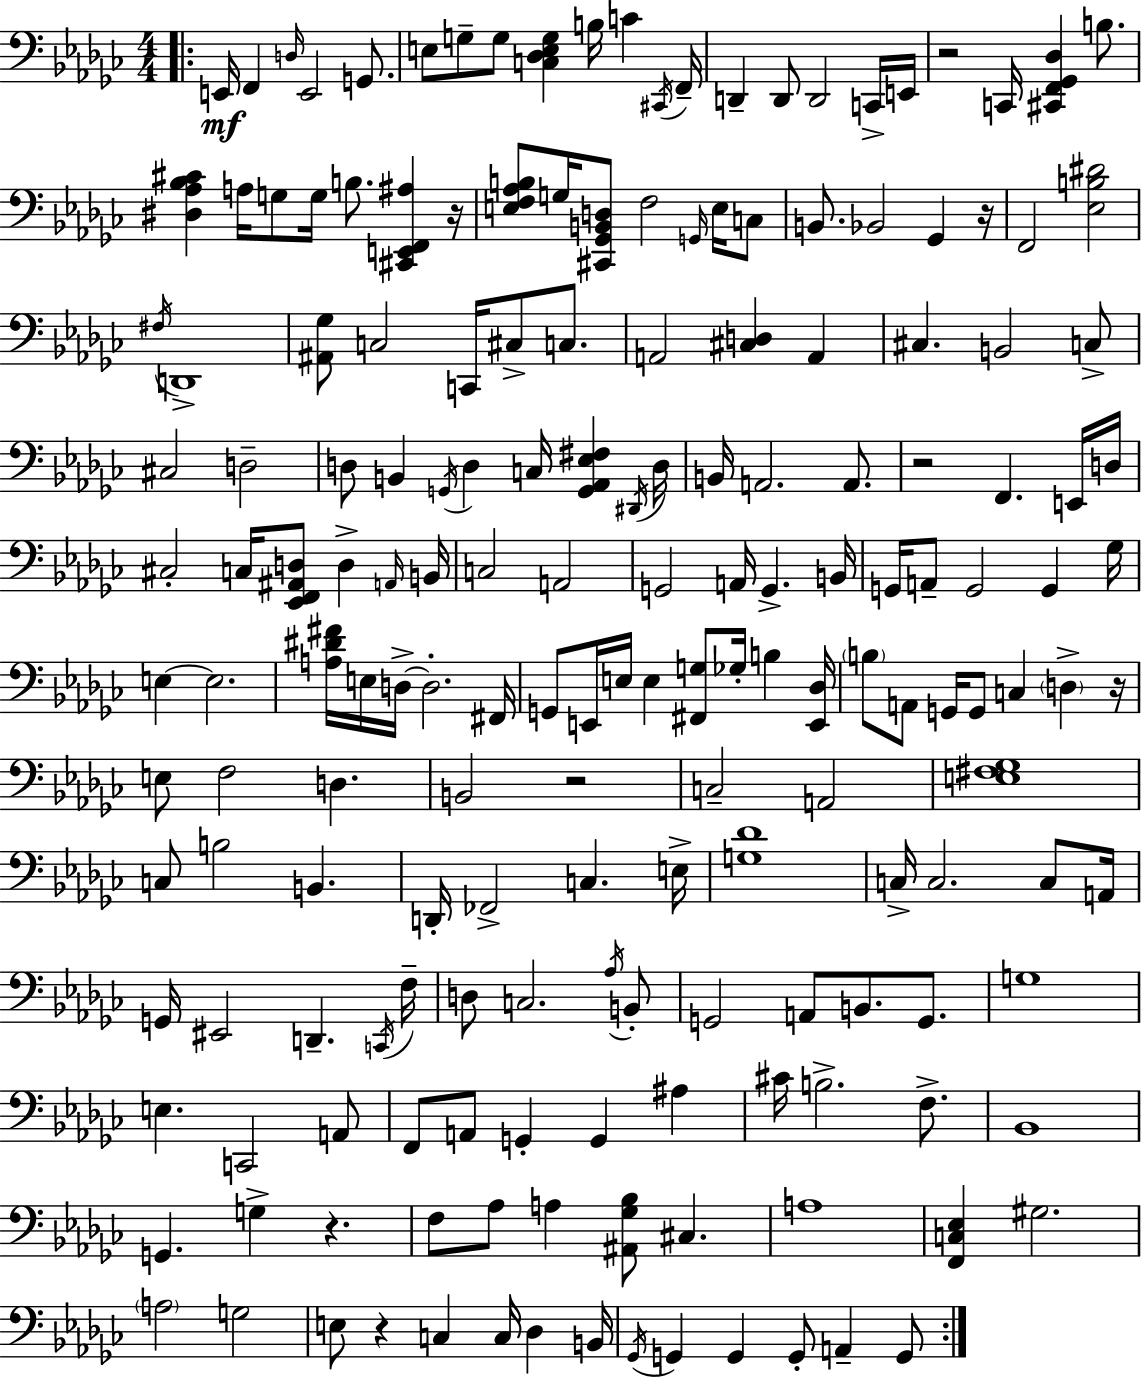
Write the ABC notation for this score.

X:1
T:
M:4/4
L:1/8
K:Ebm clef=bass
|: !mf!=E,,/2 F,,2 {=D,/2} =E,,4 =G,,3/2 | =E, !tenuto!=G, =G, [=C,D,=E,=G,]2 =B,/2 =C2 {/^C,,/2} !tenuto!F,,/2 | !tenuto!=D,,2 =D,, =D,,4 !accent!=C,,/2 =E,,/2 | z4 =C,,/2 [^C,,F,,G,,D,]2 =B,3/2 |
[^D,A,B,^C]2 =A,/2 =G, =G,/2 =B,3/2 [^C,,=E,,F,,^A,]2 z/2 | [=E,F,A,=B,] =G,/2 [^C,,_G,,=B,,=D,] F,4 {=G,,/2} =E,/2 =C, | =B,,3/2 _B,,4 G,,2 z/2 | F,,4 [E,=B,^D]4 |
{/^F,/2} !accent!=D,,8 | [^A,,G,] =C,4 =C,,/2 !accent!^C, =C,3/2 | =A,,4 [^C,=D,]2 =A,,2 | ^C,3 =B,,4 !accent!=C, |
^C,4 !tenuto!=D,4 | =D, =B,,2 {/=G,,/2} =D,2 =C,/2 [=G,,A,,E,^F,]2 {/^D,,/2} =D,/2 | =B,,/2 =A,,6 =A,,3/2 | z4 F,,3 =E,,/2 =D,/2 |
.^C,4 =C,/2 [E,,F,,^A,,=D,] !accent!=D,2 {=A,,/2} =B,,/2 | =C,4 =A,,4 | =G,,4 =A,,/2 !accent!=G,,3 =B,,/2 | =G,,/2 !tenuto!=A,, =G,,4 =G,,2 _G,/2 |
=E,2- =E,6 | [=A,^D^F]/2 =E,/2 !accent!=D,/2- .=D,6 ^F,,/2 | =G,, =E,,/2 =E,/2 =E,2 [^F,,=G,] ._G,/2 =B,2 [=E,,D,]/2 | =B, =A,, =G,,/2 =G,, =C,2 !accent!=D,2 z/2 |
=E, F,4 =D,3 | =B,,4 z4 | !tenuto!=C,4 =A,,4 | [=E,^F,G,]8 |
=C, =B,4 =B,,3 | .=D,,/2 !accent!_F,,4 =C,3 !accent!=E,/2 | [=G,D]8 | !accent!=C,/2 =C,6 =C, =A,,/2 |
=G,,/2 ^E,,4 !tenuto!=D,,3 {/=C,,/2} !tenuto!F,/2 | =D, =C,6 {/A,/2} .=B,, | =G,,4 =A,, =B,,3/2 =G,,3/2 | =G,8 |
=E,3 =C,,4 =A,, | F,, =A,, .=G,,2 =G,,2 ^A,2 | ^C/2 !accent!=B,6 !accent!F,3/2 | B,,8 |
=G,,3 !accent!=G,2 z3 | F, A, =A,2 [^A,,G,B,] ^C,3 | =A,8 | [F,,=C,E,]2 ^G,6 |
=A,4 =G,4 | =E, z2 =C,2 =C,/2 D,2 =B,,/2 | {/G,,/2} =G,,2 =G,,2 .=G,, !tenuto!=A,,2 =G,, :|